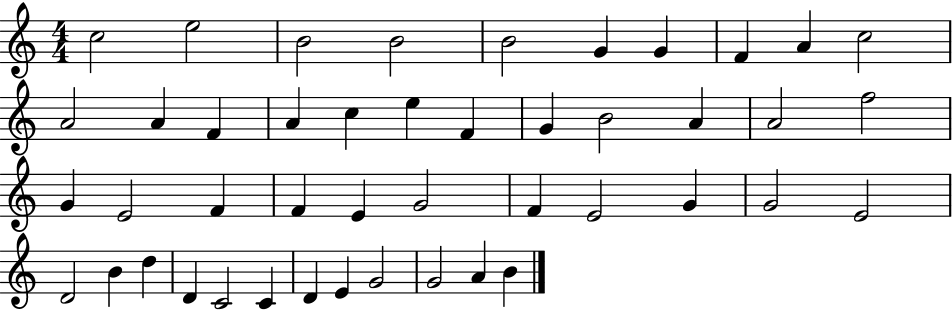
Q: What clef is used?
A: treble